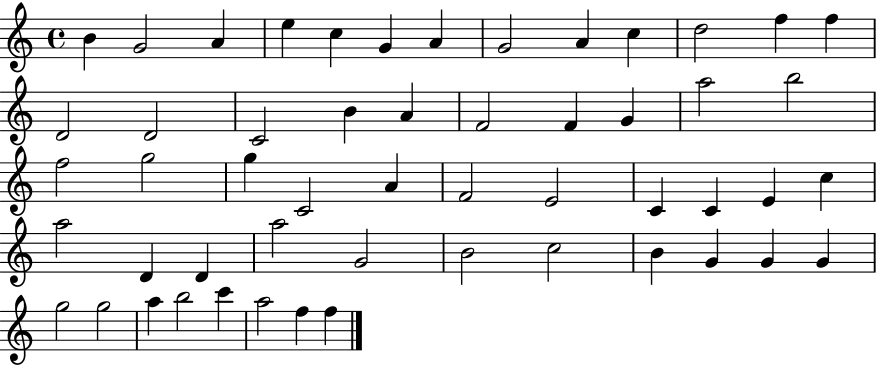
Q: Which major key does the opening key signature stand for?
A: C major